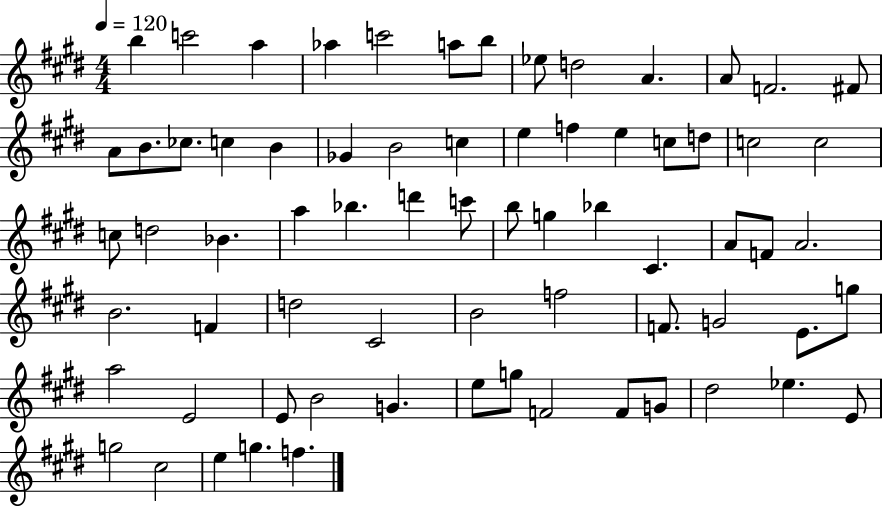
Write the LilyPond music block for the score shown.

{
  \clef treble
  \numericTimeSignature
  \time 4/4
  \key e \major
  \tempo 4 = 120
  b''4 c'''2 a''4 | aes''4 c'''2 a''8 b''8 | ees''8 d''2 a'4. | a'8 f'2. fis'8 | \break a'8 b'8. ces''8. c''4 b'4 | ges'4 b'2 c''4 | e''4 f''4 e''4 c''8 d''8 | c''2 c''2 | \break c''8 d''2 bes'4. | a''4 bes''4. d'''4 c'''8 | b''8 g''4 bes''4 cis'4. | a'8 f'8 a'2. | \break b'2. f'4 | d''2 cis'2 | b'2 f''2 | f'8. g'2 e'8. g''8 | \break a''2 e'2 | e'8 b'2 g'4. | e''8 g''8 f'2 f'8 g'8 | dis''2 ees''4. e'8 | \break g''2 cis''2 | e''4 g''4. f''4. | \bar "|."
}